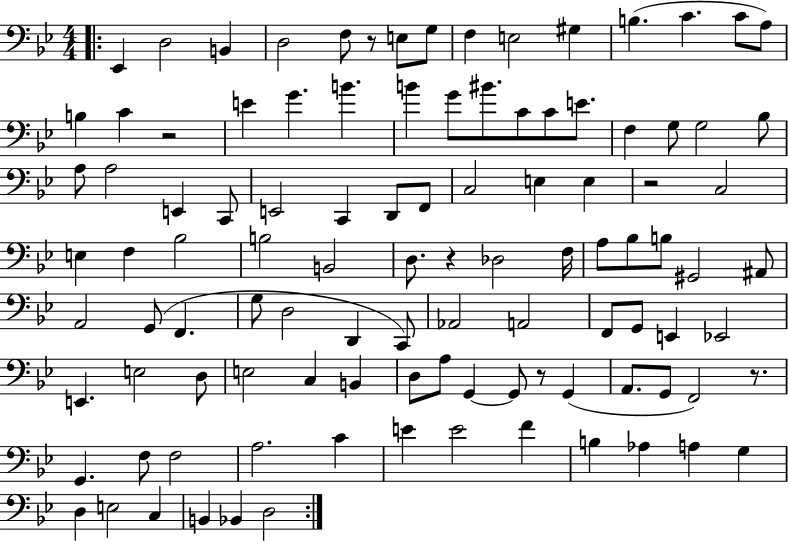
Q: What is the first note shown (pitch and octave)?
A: Eb2